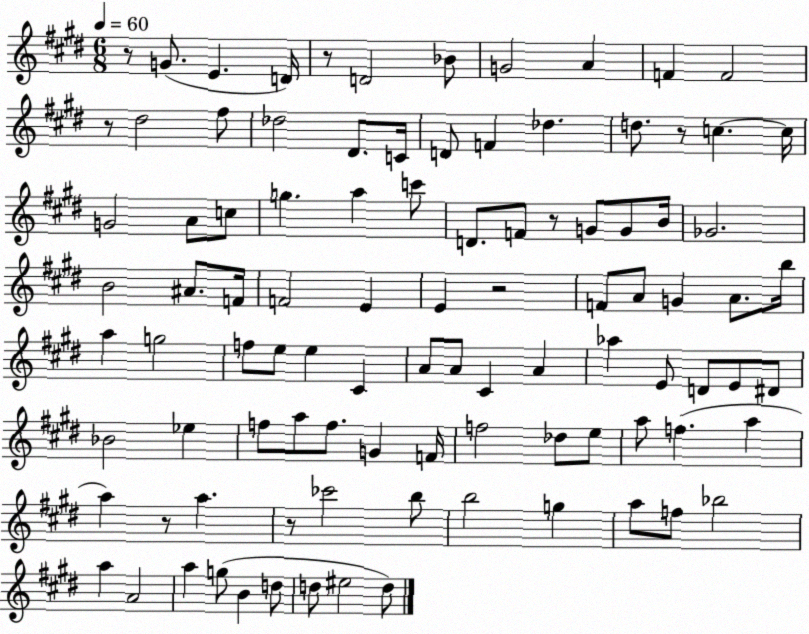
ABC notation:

X:1
T:
M:6/8
L:1/8
Q:1/4=60
K:E
z (=G3/2 E3 =D/2) | z =D4 _B | =G4 A2 | =F2 =F4 |
z d4 f | _d4 ^D3/2 =C/2 | =D =F2 _d3 | =d3/2 z =c3- =c/2 |
=G4 A =c | =g3 a2 =c' | =D3/2 =F z =G =G B/2 | _G6 |
B4 ^A3/2 =F/2 | =F4 E2 | E2 z4 | =F A =G2 A3/2 b/2 |
a2 =g4 | =f e e2 C2 | A A C2 A2 | _a2 E =D E ^D |
_B4 _e2 | =f a =f3/2 =G2 =F/2 | =f4 _d e | a (=f3 a2 |
a2) z a3 | z _c'4 b | b4 =g2 | a =f _b4 |
a2 A4 | a2 (=g B2 =d | =d ^e4 =d) |]